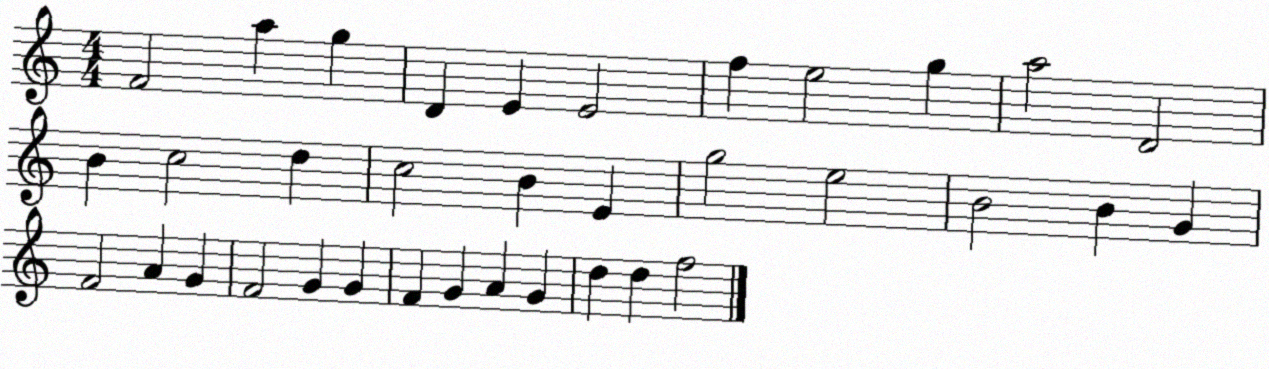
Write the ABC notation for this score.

X:1
T:
M:4/4
L:1/8
K:C
F4 a2 g2 | D2 E2 E4 | f2 e4 g2 | a4 D4 |
B2 c4 d2 | c4 B2 E2 | g4 e4 | B4 B2 G2 |
F4 A2 G2 | F4 G2 G2 | F2 G2 A2 G2 | d2 d2 f4 |]